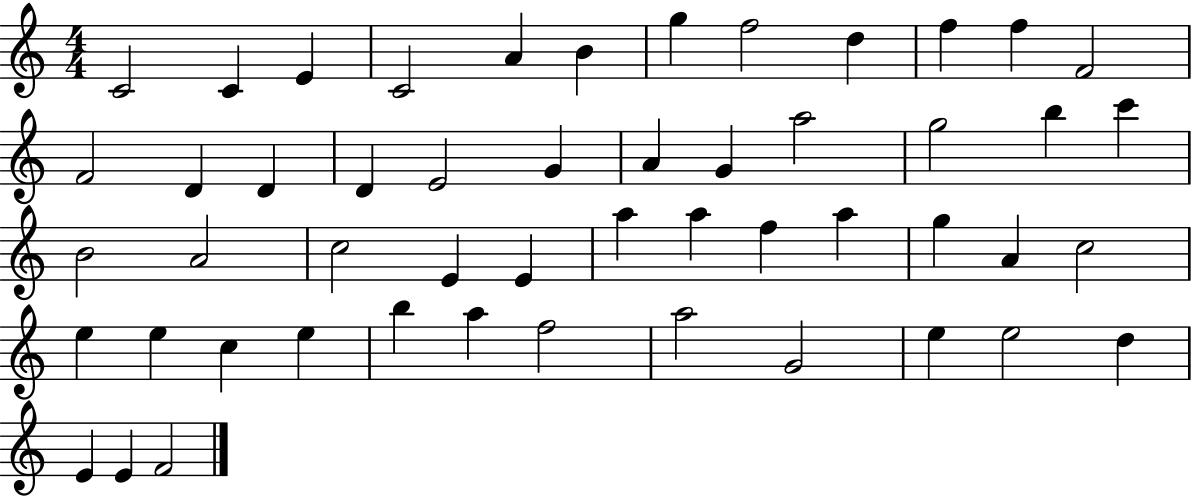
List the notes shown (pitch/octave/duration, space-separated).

C4/h C4/q E4/q C4/h A4/q B4/q G5/q F5/h D5/q F5/q F5/q F4/h F4/h D4/q D4/q D4/q E4/h G4/q A4/q G4/q A5/h G5/h B5/q C6/q B4/h A4/h C5/h E4/q E4/q A5/q A5/q F5/q A5/q G5/q A4/q C5/h E5/q E5/q C5/q E5/q B5/q A5/q F5/h A5/h G4/h E5/q E5/h D5/q E4/q E4/q F4/h